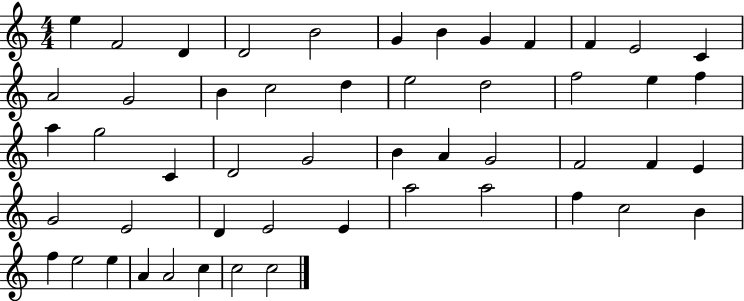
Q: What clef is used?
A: treble